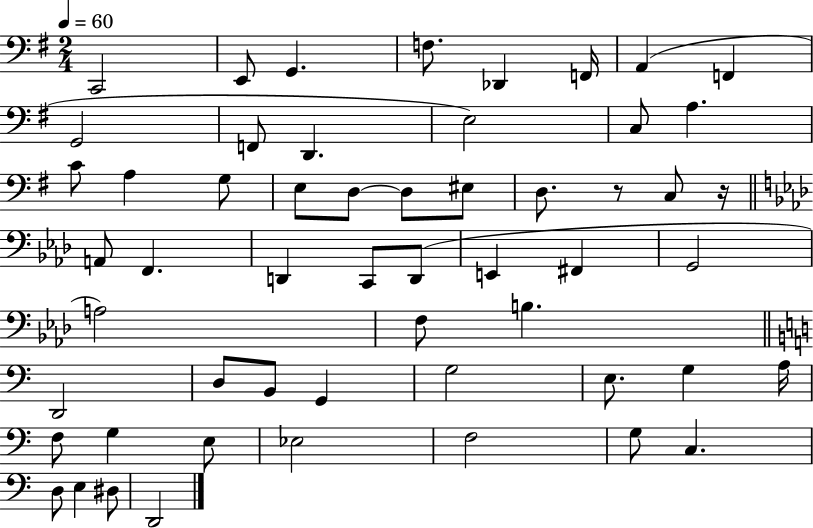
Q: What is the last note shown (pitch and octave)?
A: D2